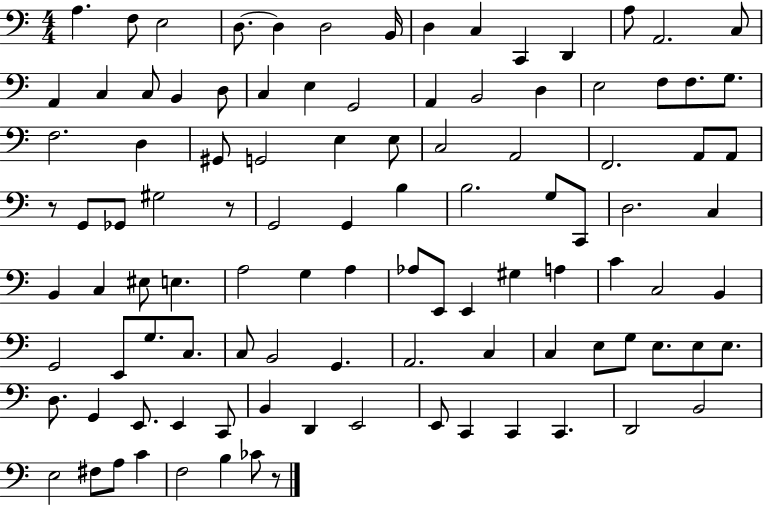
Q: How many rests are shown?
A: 3